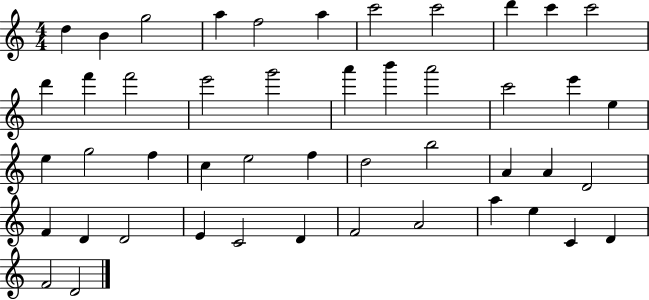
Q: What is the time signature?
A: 4/4